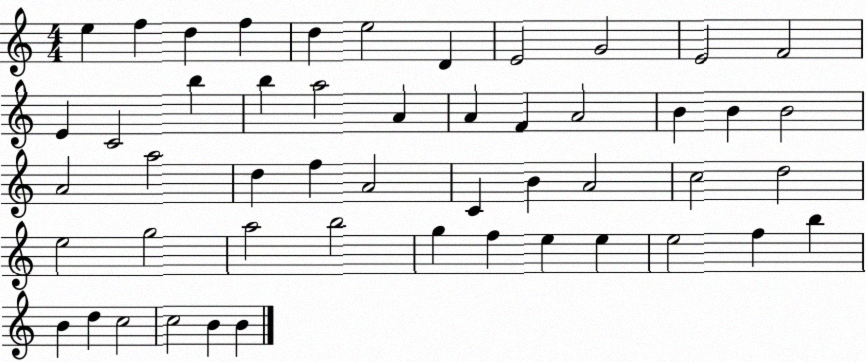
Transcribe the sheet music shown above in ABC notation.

X:1
T:
M:4/4
L:1/8
K:C
e2 f2 d2 f2 | d2 e4 D2 | E4 G4 | E4 F4 |
E2 C4 b2 | b2 a4 A2 | A2 F2 A4 | B2 B2 B4 |
A4 a4 | d2 f2 A4 | C2 B2 A4 | c4 d4 |
e4 g4 | a4 b4 | g2 f2 e2 e2 | e4 f2 b2 |
B2 d2 c4 | c4 B2 B2 |]